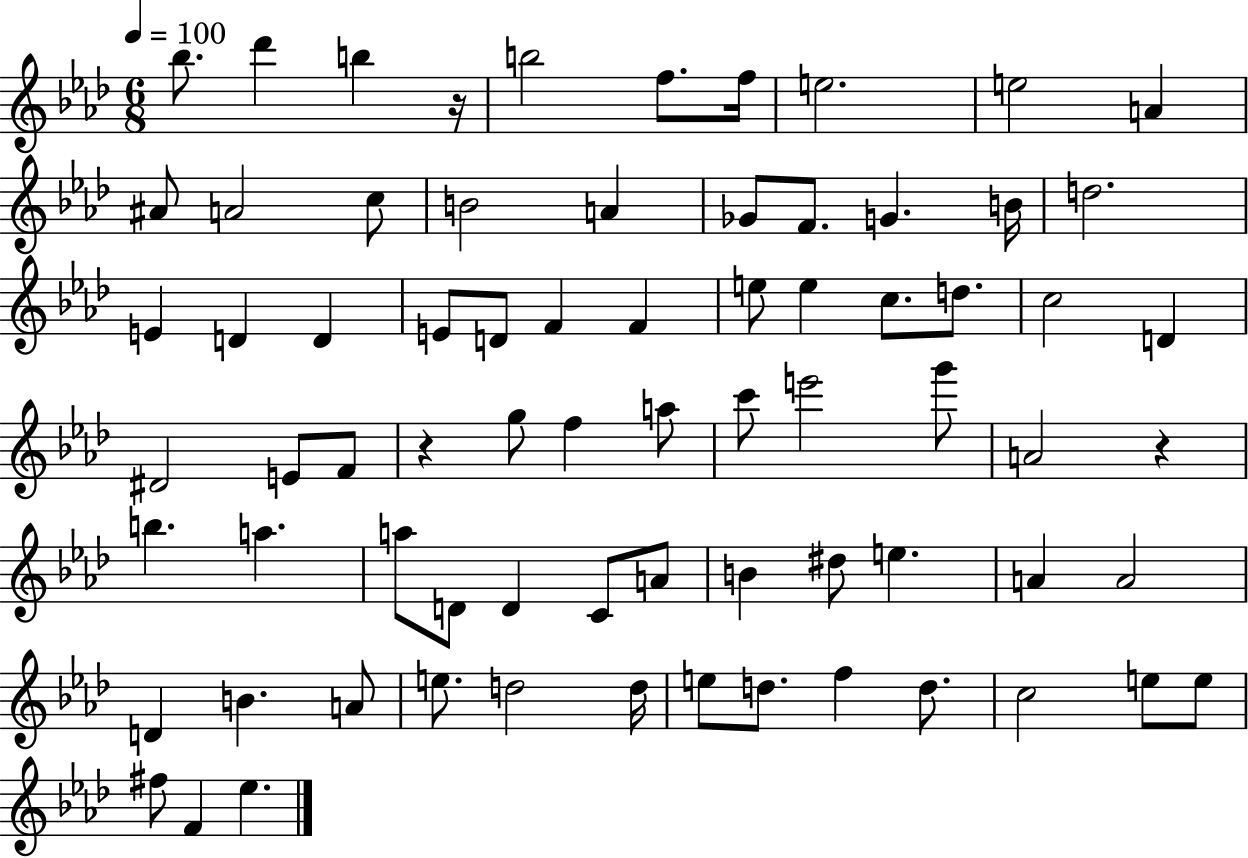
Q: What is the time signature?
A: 6/8